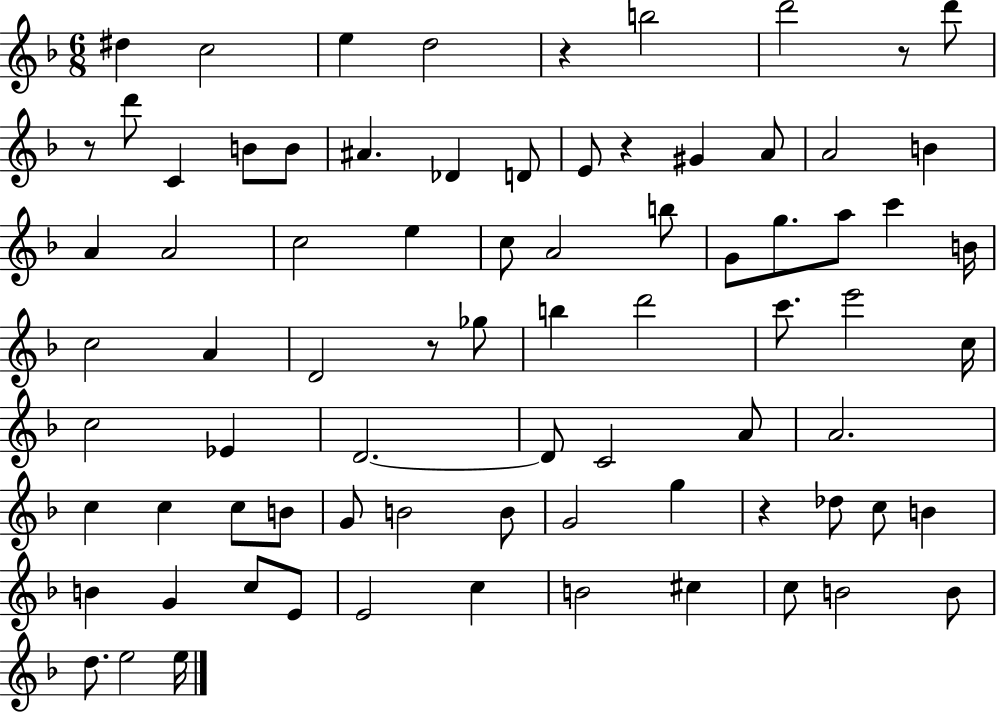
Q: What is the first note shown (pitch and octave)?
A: D#5